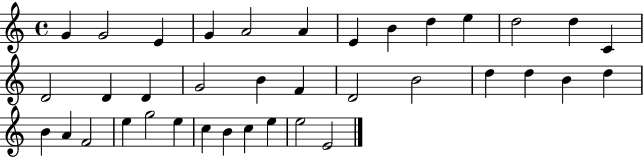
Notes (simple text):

G4/q G4/h E4/q G4/q A4/h A4/q E4/q B4/q D5/q E5/q D5/h D5/q C4/q D4/h D4/q D4/q G4/h B4/q F4/q D4/h B4/h D5/q D5/q B4/q D5/q B4/q A4/q F4/h E5/q G5/h E5/q C5/q B4/q C5/q E5/q E5/h E4/h